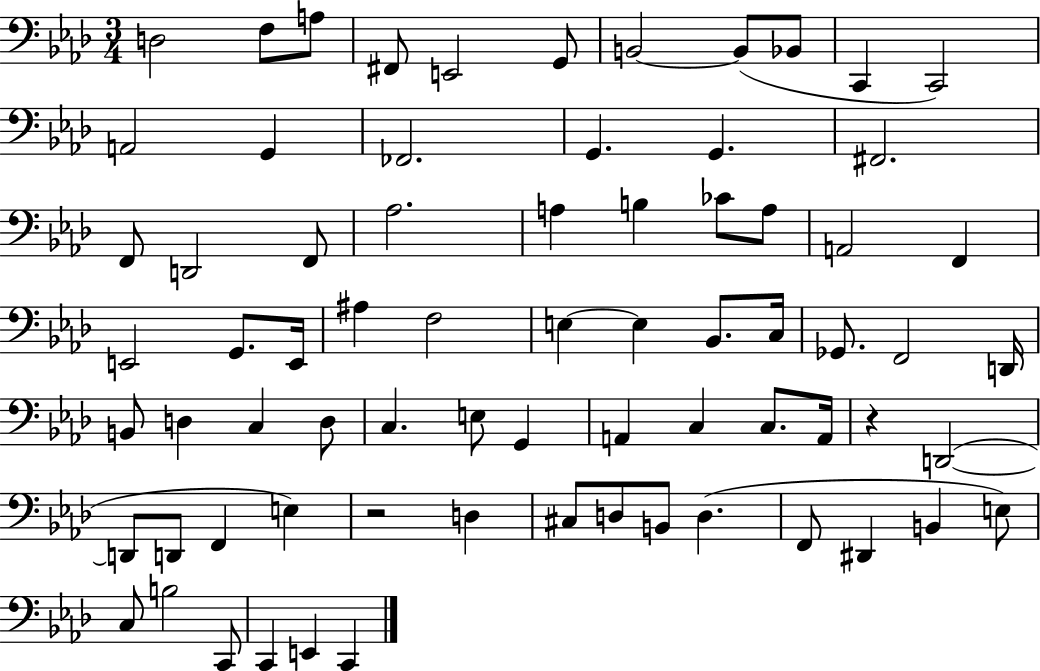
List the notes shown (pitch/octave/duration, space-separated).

D3/h F3/e A3/e F#2/e E2/h G2/e B2/h B2/e Bb2/e C2/q C2/h A2/h G2/q Fb2/h. G2/q. G2/q. F#2/h. F2/e D2/h F2/e Ab3/h. A3/q B3/q Cb4/e A3/e A2/h F2/q E2/h G2/e. E2/s A#3/q F3/h E3/q E3/q Bb2/e. C3/s Gb2/e. F2/h D2/s B2/e D3/q C3/q D3/e C3/q. E3/e G2/q A2/q C3/q C3/e. A2/s R/q D2/h D2/e D2/e F2/q E3/q R/h D3/q C#3/e D3/e B2/e D3/q. F2/e D#2/q B2/q E3/e C3/e B3/h C2/e C2/q E2/q C2/q